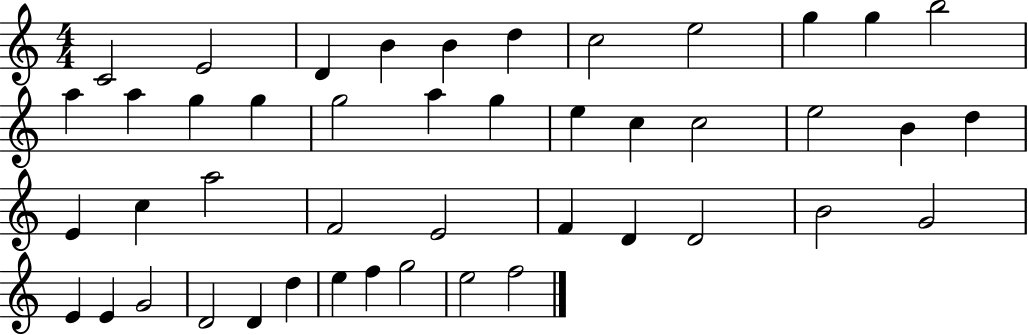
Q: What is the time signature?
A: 4/4